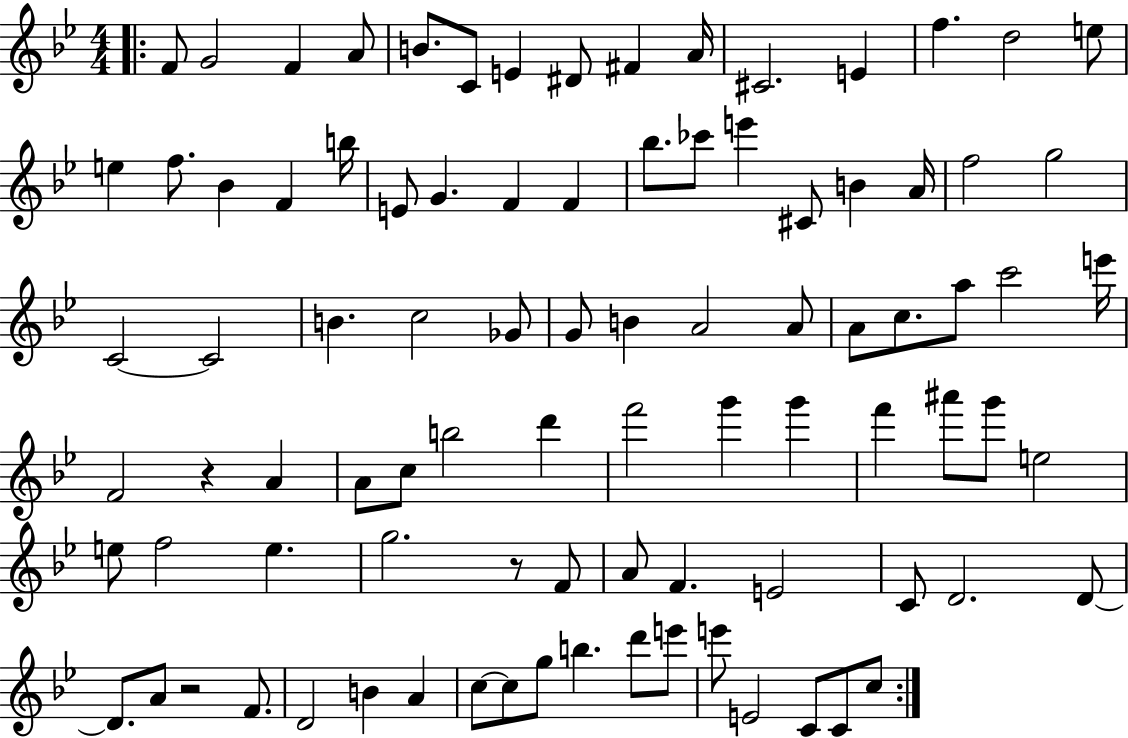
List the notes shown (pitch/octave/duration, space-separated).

F4/e G4/h F4/q A4/e B4/e. C4/e E4/q D#4/e F#4/q A4/s C#4/h. E4/q F5/q. D5/h E5/e E5/q F5/e. Bb4/q F4/q B5/s E4/e G4/q. F4/q F4/q Bb5/e. Cb6/e E6/q C#4/e B4/q A4/s F5/h G5/h C4/h C4/h B4/q. C5/h Gb4/e G4/e B4/q A4/h A4/e A4/e C5/e. A5/e C6/h E6/s F4/h R/q A4/q A4/e C5/e B5/h D6/q F6/h G6/q G6/q F6/q A#6/e G6/e E5/h E5/e F5/h E5/q. G5/h. R/e F4/e A4/e F4/q. E4/h C4/e D4/h. D4/e D4/e. A4/e R/h F4/e. D4/h B4/q A4/q C5/e C5/e G5/e B5/q. D6/e E6/e E6/e E4/h C4/e C4/e C5/e